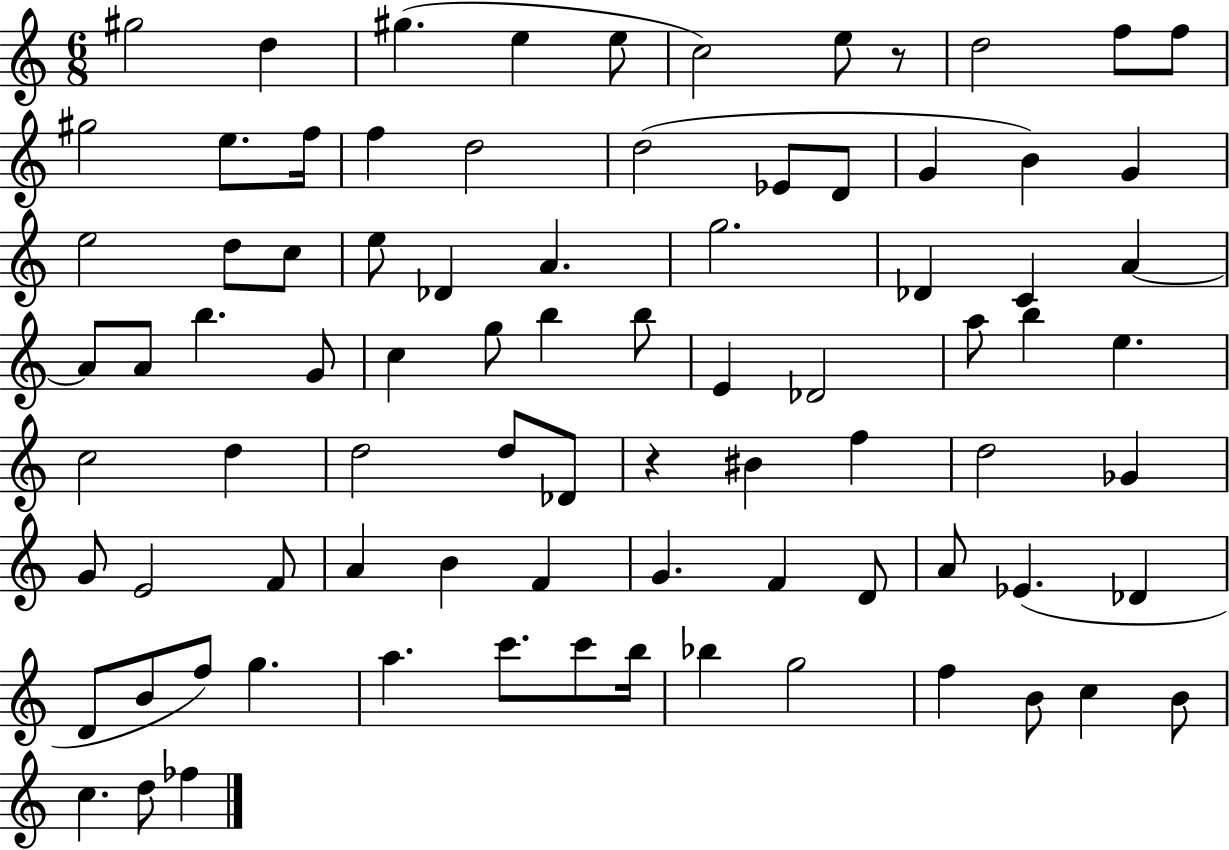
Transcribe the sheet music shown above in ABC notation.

X:1
T:
M:6/8
L:1/8
K:C
^g4 d2 | (^g3 e2 e | c4) e z | d4 f f |
^g4 e3/2 f/2 | f2 d4 | (d4 _E D | G2 B2) G2 |
e4 d c | e _D2 A3 | g6 | _D2 C2 A2- |
A A b3 G | c2 g b2 b | E2 _D4 | a b2 e3 |
c4 d2 | d4 d _D | z2 ^B2 f2 | d4 _G2 |
G E4 F | A2 B2 F2 | G3 F2 D | A (_E3 _D2 |
D B f) g3 | a3 c'3/2 c' b/2 | _b2 g4 | f2 B c2 B |
c3 d _f2 |]